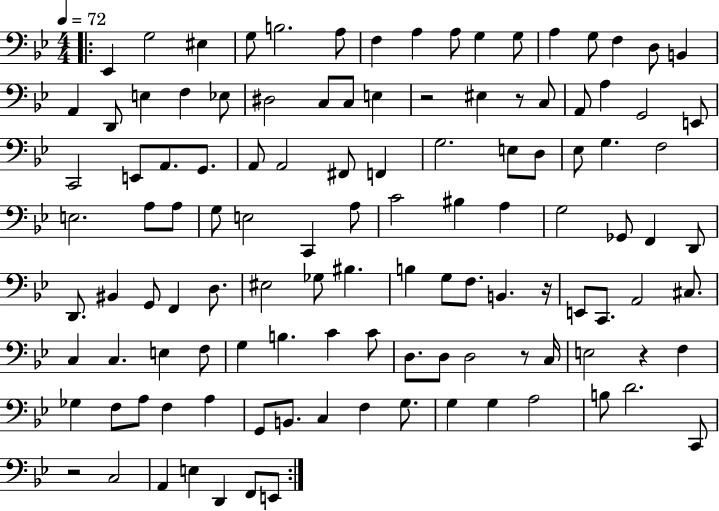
X:1
T:
M:4/4
L:1/8
Q:1/4=72
K:Bb clef=bass
|: E,,2 G,4 ^E,2 | G, =B,6 A, | F,2 A,2 A, G,2 G, | A,2 G, F,2 D, =B,,2 |
A,,2 D,, =E,2 F,2 _E, | ^D,4 C, C, =E,2 | z4 ^E,2 z C, | A,, A,2 G,,4 =E,, |
C,,4 =E,, A,,3/2 G,,3/2 | A,, A,,4 ^F,, =F,,2 | G,6 =E, D, | E, G,3 F,4 |
=E,6 A, A, | G, =E,4 C,,2 A, | C4 ^B,2 A,2 | G,4 _G,, F,,2 D,, |
D,,3/2 ^B,,2 G,, F,,2 D,3/2 | ^E,4 _G, ^B,3 | =B,2 G, F,3/2 =B,,3 z/2 | =E,, C,,3/2 A,,4 ^C,3/2 |
C,2 C,3 =E,2 F, | G,2 =B,3 C2 C | D,3/2 D, D,4 z C,/2 | =E,4 z2 F,2 |
_G,2 F, A, F,2 A,2 | G,, =B,,3/2 C,2 F,2 G,3/2 | G,2 G,2 A,4 | =B, D6 C,, |
z4 C,4 | A,,2 =E,2 D,,2 F,, =E,, :|